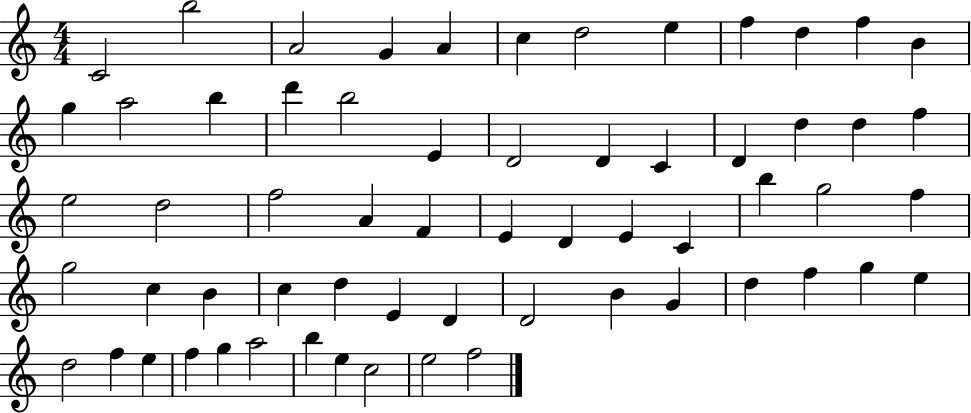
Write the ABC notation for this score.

X:1
T:
M:4/4
L:1/8
K:C
C4 b4 | A4 G2 A2 | c2 d4 e2 | f2 d2 f2 B2 |
g2 a4 b2 | d'2 b4 E2 | D4 D2 C2 | D2 d2 d2 f2 |
e4 d4 | f4 A2 F2 | E2 D2 E2 C2 | b2 g4 f2 |
g4 c2 B2 | c2 d2 E2 D2 | D4 B2 G2 | d2 f2 g2 e2 |
d4 f2 e2 | f2 g2 a4 | b2 e2 c4 | e4 f4 |]